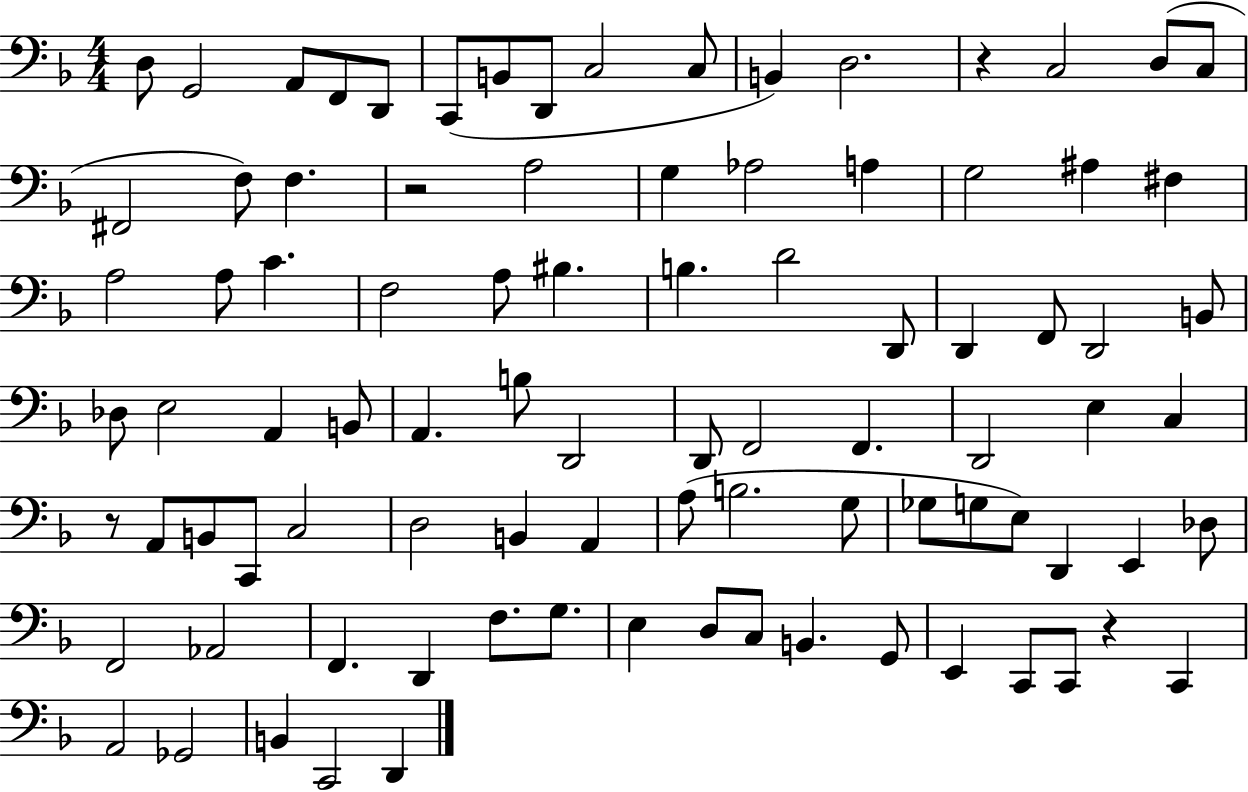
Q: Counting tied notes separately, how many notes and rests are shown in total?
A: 91